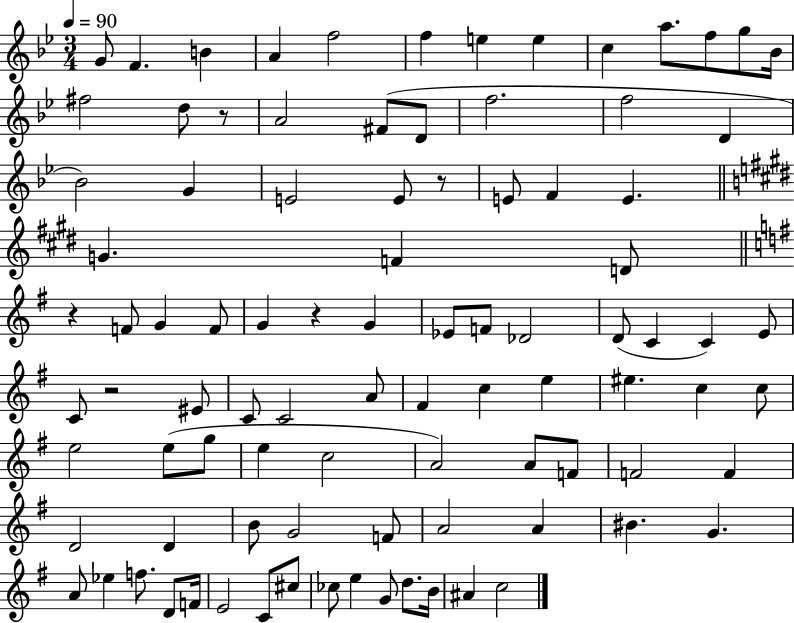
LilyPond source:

{
  \clef treble
  \numericTimeSignature
  \time 3/4
  \key bes \major
  \tempo 4 = 90
  g'8 f'4. b'4 | a'4 f''2 | f''4 e''4 e''4 | c''4 a''8. f''8 g''8 bes'16 | \break fis''2 d''8 r8 | a'2 fis'8( d'8 | f''2. | f''2 d'4 | \break bes'2) g'4 | e'2 e'8 r8 | e'8 f'4 e'4. | \bar "||" \break \key e \major g'4. f'4 d'8 | \bar "||" \break \key g \major r4 f'8 g'4 f'8 | g'4 r4 g'4 | ees'8 f'8 des'2 | d'8( c'4 c'4) e'8 | \break c'8 r2 eis'8 | c'8 c'2 a'8 | fis'4 c''4 e''4 | eis''4. c''4 c''8 | \break e''2 e''8( g''8 | e''4 c''2 | a'2) a'8 f'8 | f'2 f'4 | \break d'2 d'4 | b'8 g'2 f'8 | a'2 a'4 | bis'4. g'4. | \break a'8 ees''4 f''8. d'8 f'16 | e'2 c'8 cis''8 | ces''8 e''4 g'8 d''8. b'16 | ais'4 c''2 | \break \bar "|."
}